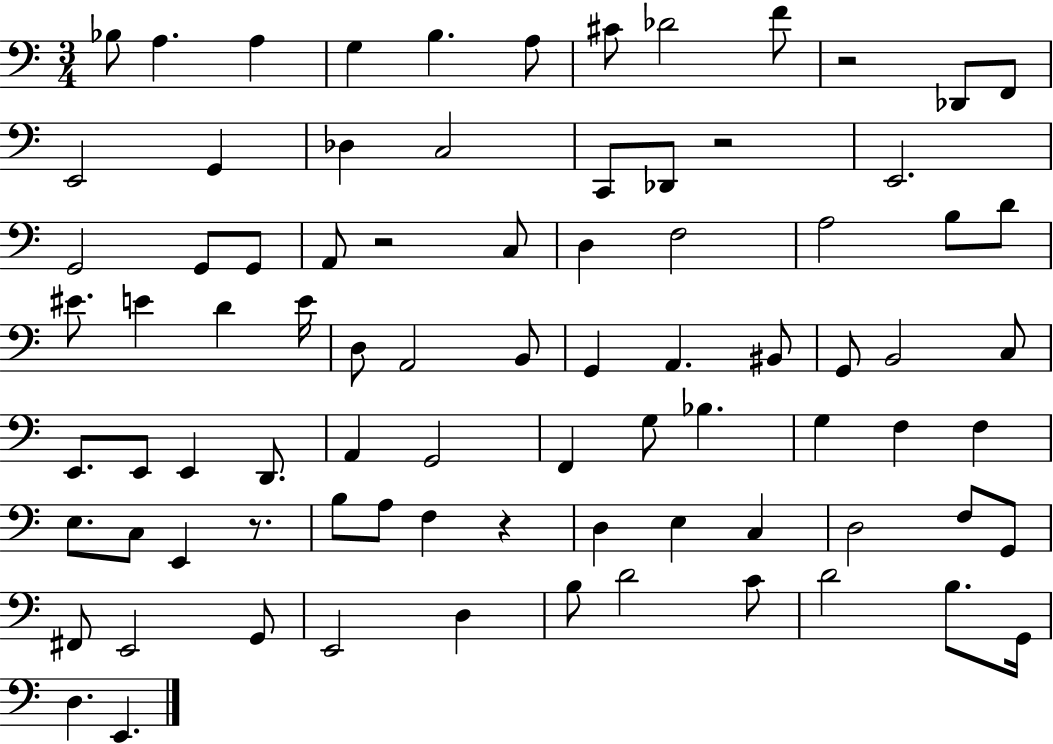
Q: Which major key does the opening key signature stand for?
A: C major